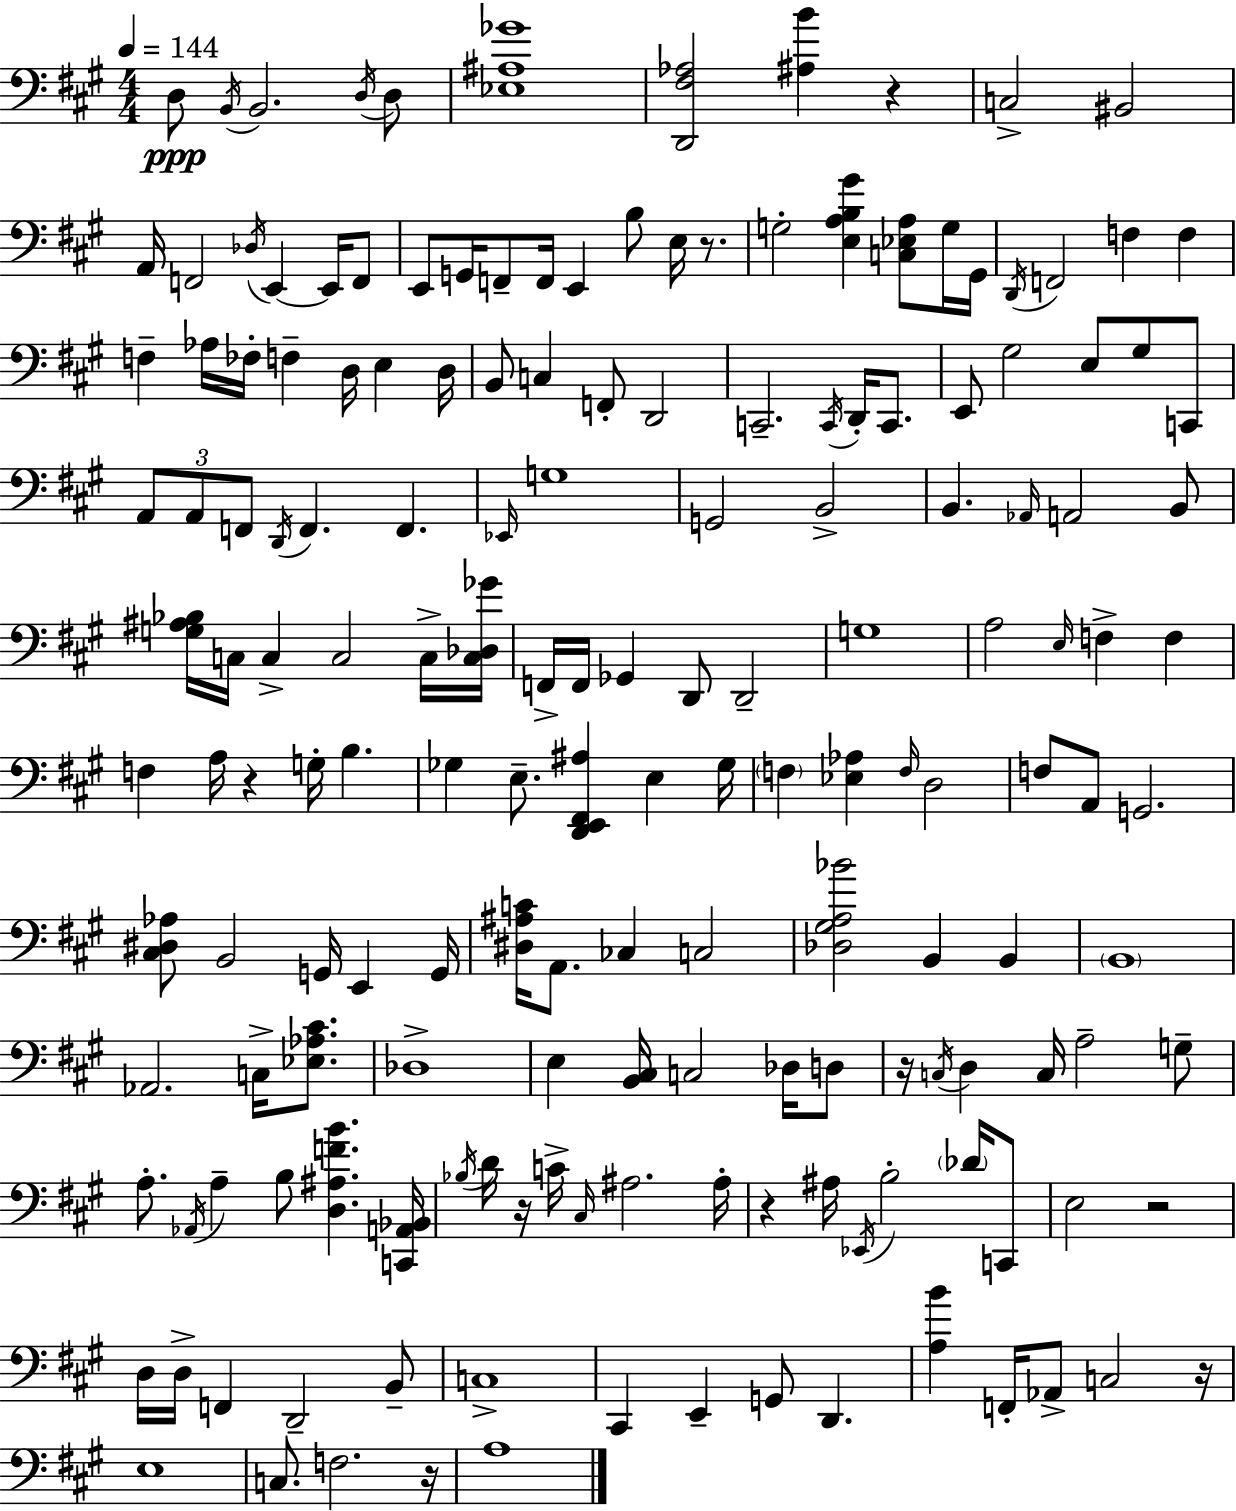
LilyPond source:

{
  \clef bass
  \numericTimeSignature
  \time 4/4
  \key a \major
  \tempo 4 = 144
  d8\ppp \acciaccatura { b,16 } b,2. \acciaccatura { d16 } d8 | <ees ais ges'>1 | <d, fis aes>2 <ais b'>4 r4 | c2-> bis,2 | \break a,16 f,2 \acciaccatura { des16 } e,4~ e,16 f,8 | e,8 g,16 f,8-- f,16 e,4 b8 e16 r8. | g2-. <e a b gis'>4 <c ees a>8 g16 gis,16 | \acciaccatura { d,16 } f,2 f4 f4 | \break f4-- aes16 fes16-. f4-- d16 e4 d16 | b,8 c4 f,8-. d,2 | c,2.-- \acciaccatura { c,16 } d,16-. c,8. | e,8 gis2 e8 gis8 c,8 | \break \tuplet 3/2 { a,8 a,8 f,8 } \acciaccatura { d,16 } f,4. f,4. | \grace { ees,16 } g1 | g,2 b,2-> | b,4. \grace { aes,16 } a,2 b,8 | \break <g ais bes>16 c16 c4-> c2 c16-> <c des ges'>16 | f,16-> f,16 ges,4 d,8 d,2-- | g1 | a2 \grace { e16 } f4-> f4 | \break f4 a16 r4 g16-. b4. | ges4 e8.-- <d, e, fis, ais>4 e4 ges16 | \parenthesize f4 <ees aes>4 \grace { f16 } d2 | f8 a,8 g,2. | \break <cis dis aes>8 b,2 g,16 e,4 g,16 | <dis ais c'>16 a,8. ces4 c2 | <des gis a bes'>2 b,4 b,4 | \parenthesize b,1 | \break aes,2. c16-> <ees aes cis'>8. | des1-> | e4 <b, cis>16 c2 des16 d8 | r16 \acciaccatura { c16 } d4 c16 a2-- g8-- | \break a8.-. \acciaccatura { aes,16 } a4-- b8 <d ais f' b'>4. <c, a, bes,>16 | \acciaccatura { bes16 } d'16 r16 c'16-> \grace { cis16 } ais2. ais16-. | r4 ais16 \acciaccatura { ees,16 } b2-. \parenthesize des'16 c,8 | e2 r2 | \break d16 d16-> f,4 d,2-- b,8-- | c1-> | cis,4 e,4-- g,8 d,4. | <a b'>4 f,16-. aes,8-> c2 r16 | \break e1 | c8. f2. r16 | a1 | \bar "|."
}